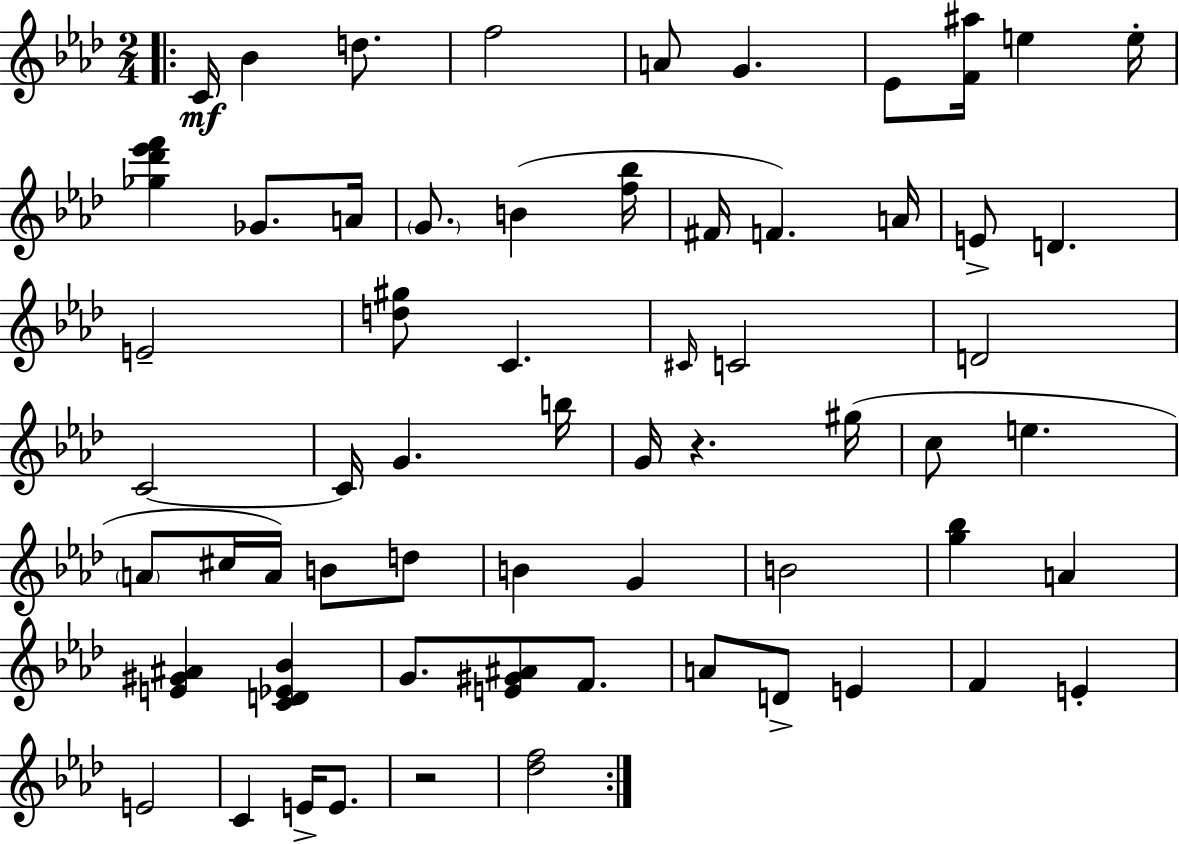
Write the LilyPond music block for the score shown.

{
  \clef treble
  \numericTimeSignature
  \time 2/4
  \key f \minor
  \repeat volta 2 { \bar ".|:" c'16\mf bes'4 d''8. | f''2 | a'8 g'4. | ees'8 <f' ais''>16 e''4 e''16-. | \break <ges'' des''' ees''' f'''>4 ges'8. a'16 | \parenthesize g'8. b'4( <f'' bes''>16 | fis'16 f'4.) a'16 | e'8-> d'4. | \break e'2-- | <d'' gis''>8 c'4. | \grace { cis'16 } c'2 | d'2 | \break c'2~ | c'16 g'4. b''16 | g'16 r4. gis''16( | c''8 e''4. | \break \parenthesize a'8 cis''16 a'16) b'8 d''8 | b'4 g'4 | b'2 | <g'' bes''>4 a'4 | \break <e' gis' ais'>4 <c' d' ees' bes'>4 | g'8. <e' gis' ais'>8 f'8. | a'8 d'8-> e'4 | f'4 e'4-. | \break e'2 | c'4 e'16-> e'8. | r2 | <des'' f''>2 | \break }
}